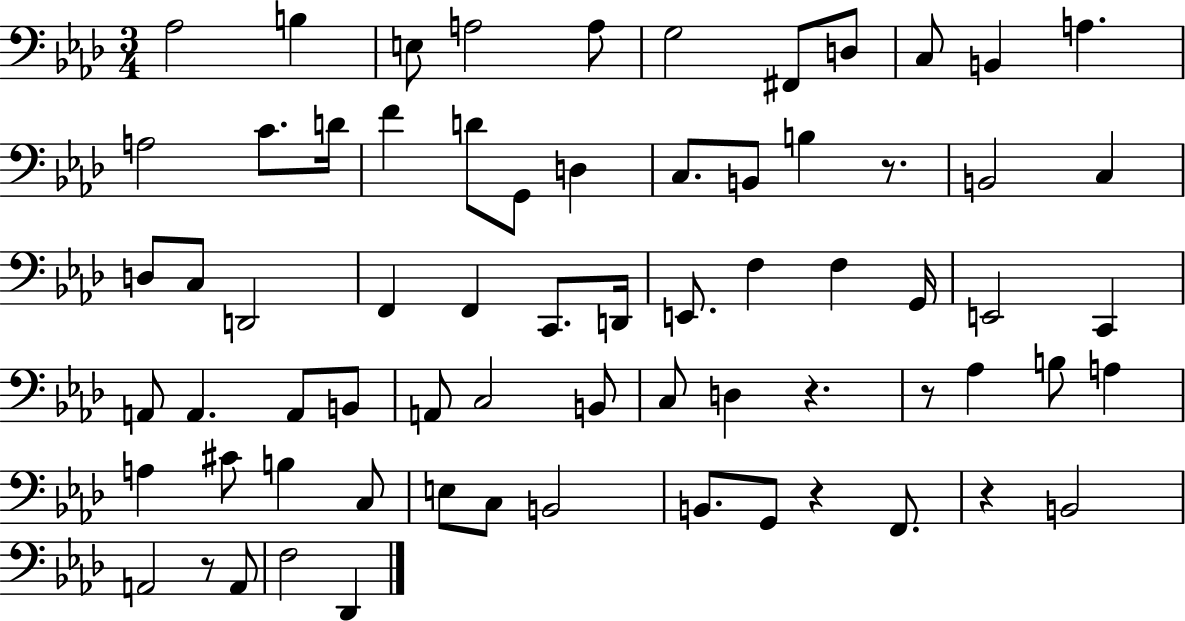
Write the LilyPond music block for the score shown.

{
  \clef bass
  \numericTimeSignature
  \time 3/4
  \key aes \major
  aes2 b4 | e8 a2 a8 | g2 fis,8 d8 | c8 b,4 a4. | \break a2 c'8. d'16 | f'4 d'8 g,8 d4 | c8. b,8 b4 r8. | b,2 c4 | \break d8 c8 d,2 | f,4 f,4 c,8. d,16 | e,8. f4 f4 g,16 | e,2 c,4 | \break a,8 a,4. a,8 b,8 | a,8 c2 b,8 | c8 d4 r4. | r8 aes4 b8 a4 | \break a4 cis'8 b4 c8 | e8 c8 b,2 | b,8. g,8 r4 f,8. | r4 b,2 | \break a,2 r8 a,8 | f2 des,4 | \bar "|."
}